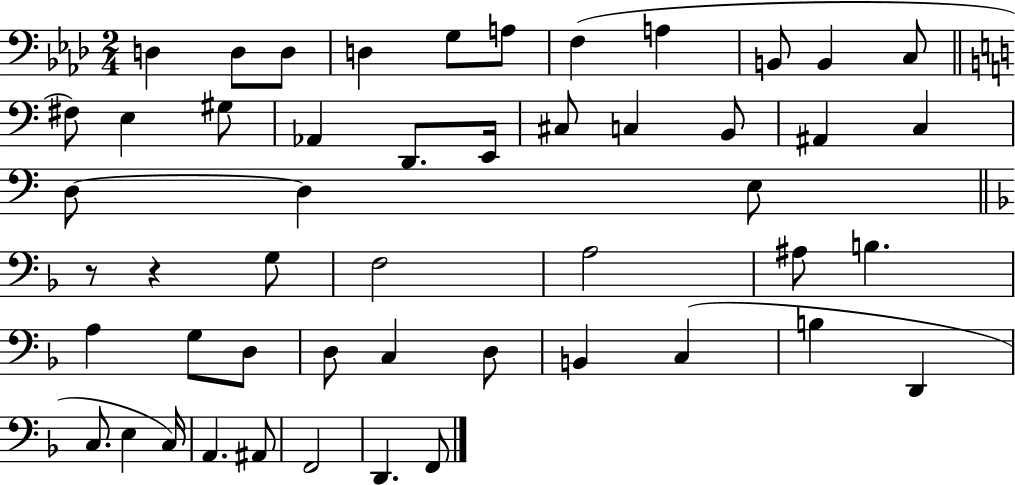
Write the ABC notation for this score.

X:1
T:
M:2/4
L:1/8
K:Ab clef=bass
=D,2 =D, =D, | =D,2 G, =A, | (F,2 =A,2 | =B,, =B,,2 C, ||
K:C clef=bass
^F,) E,2 ^G, | _A,,2 D,,3/2 E,,/2 | ^C, =C,2 B,, | ^A,,2 C,2 |
D,- D,2 E, ||
K:F clef=bass
z z2 G, | F,4 | A,4 | ^A, =B,3 |
A,2 G, D, | D, C,2 D, | =B,,2 (C,2 | =B,2 D,,2 |
C,3/2 E,2 C,/2) | A,,3 ^A,, | F,,4 | D,,3 F,, |]